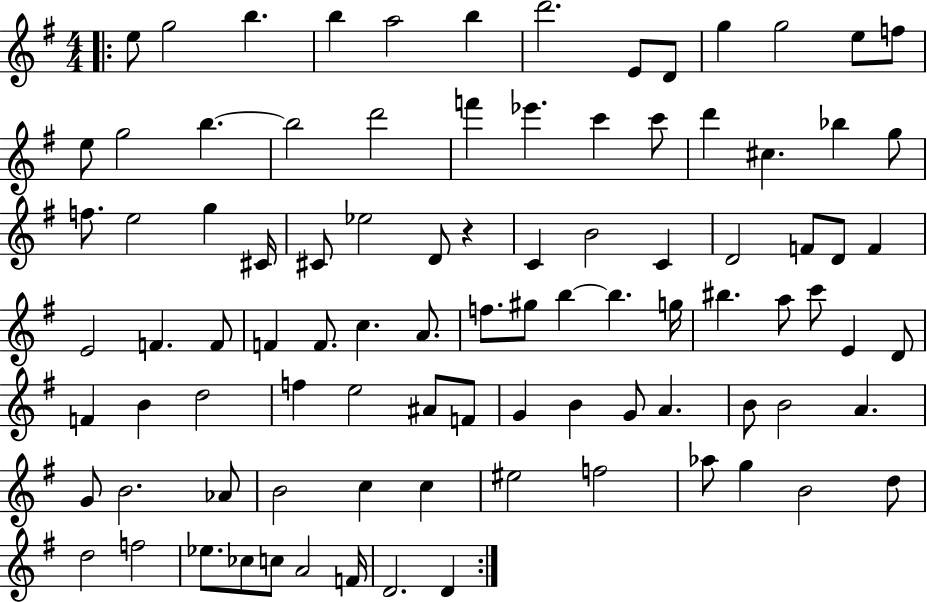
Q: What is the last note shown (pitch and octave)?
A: D4